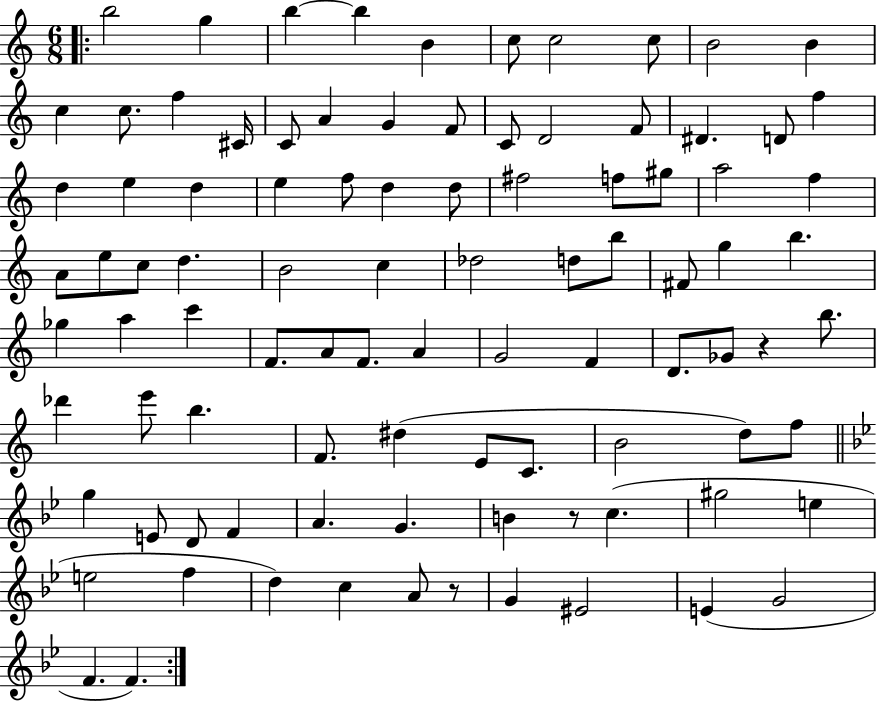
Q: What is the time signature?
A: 6/8